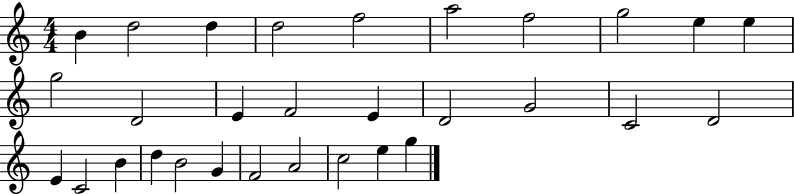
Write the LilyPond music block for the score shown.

{
  \clef treble
  \numericTimeSignature
  \time 4/4
  \key c \major
  b'4 d''2 d''4 | d''2 f''2 | a''2 f''2 | g''2 e''4 e''4 | \break g''2 d'2 | e'4 f'2 e'4 | d'2 g'2 | c'2 d'2 | \break e'4 c'2 b'4 | d''4 b'2 g'4 | f'2 a'2 | c''2 e''4 g''4 | \break \bar "|."
}